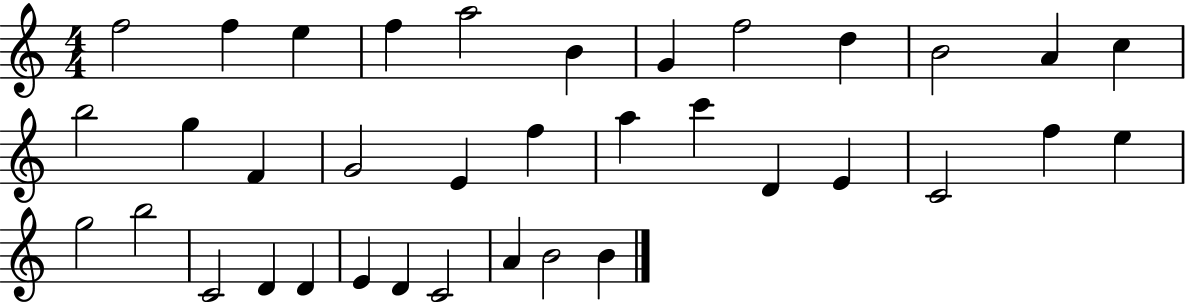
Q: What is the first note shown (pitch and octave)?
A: F5